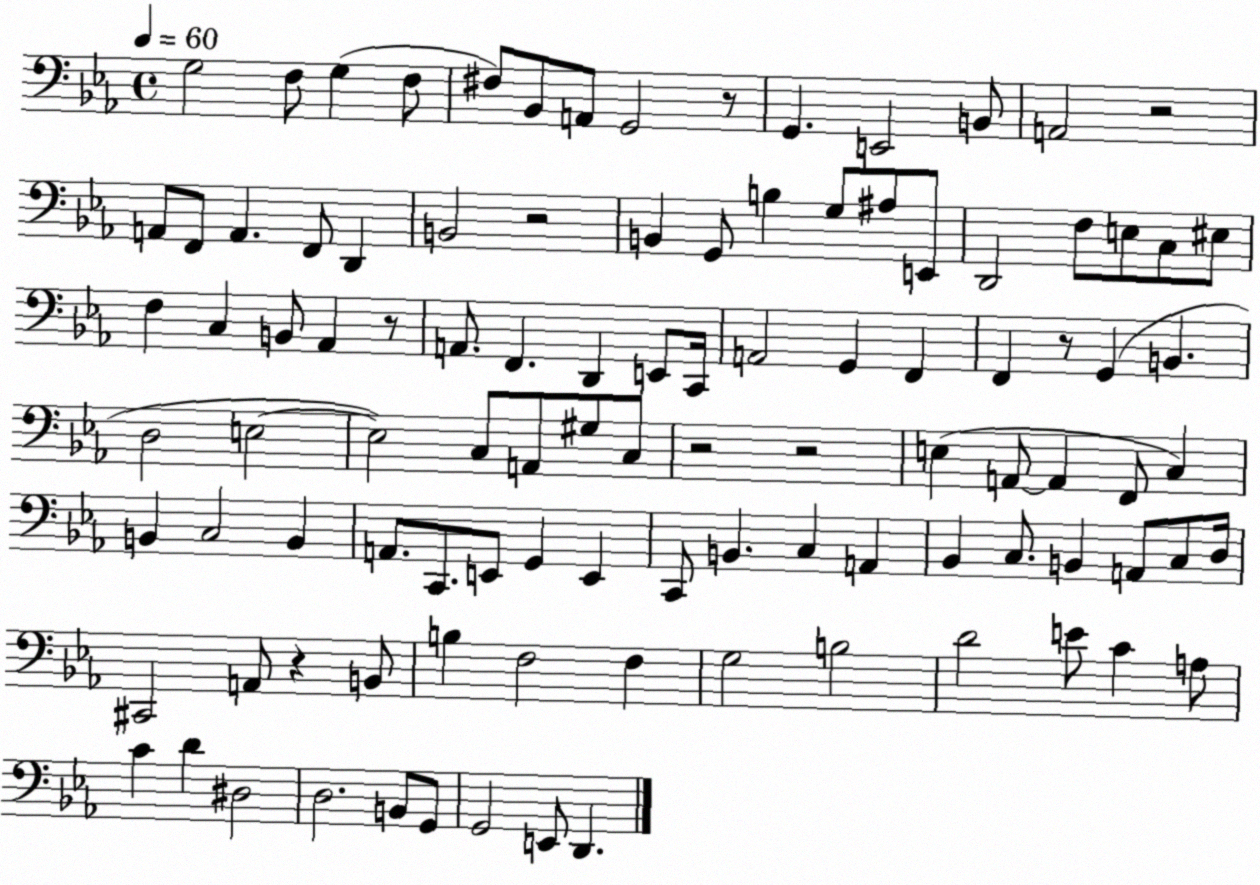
X:1
T:
M:C
L:1/8
Q:1/4=60
K:Eb clef=bass
G,4 F, (G,2 F, | ^F,) B,, =A,, G,,4 z | G,,3 =E,,4 =B,, | =A,,4 z4 |
=A,, F,, =A,,3 F,, D,,2 | =B,,4 z4 | =B,,2 G,, =B,2 G, ^A, =E,, | D,,4 F, =E, C, ^E, |
F,2 C,2 =B,, A,,2 z | =A,,3/2 F,,3 D,,2 =E,, C,,/2 | =A,,4 G,,2 F,,2 | F,,2 z (G,,2 =B,,3 |
D,4 =E,4- | =E,4) C, =A,, ^G, C, | z4 z4 | (=E,2 =A,,- =A,,2 F,, C,2) |
=B,,2 C,4 =B,,2 | =A,,3/2 C,,3/2 =E,, G,,2 =E,,2 | C,, =B,,3 C,2 =A,,2 | B,,2 C,3/2 =B,,2 =A,, C, D,/2 |
^C,,4 =A,, z2 =B,, | =B,2 F,4 F,2 | G,4 =B,4 | D4 =E C2 =A, |
C2 D2 ^D,4 | D,6 =B,, G,, | G,,4 =E,, D,,3 |]